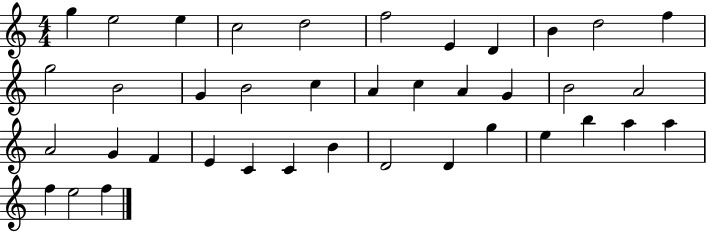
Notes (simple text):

G5/q E5/h E5/q C5/h D5/h F5/h E4/q D4/q B4/q D5/h F5/q G5/h B4/h G4/q B4/h C5/q A4/q C5/q A4/q G4/q B4/h A4/h A4/h G4/q F4/q E4/q C4/q C4/q B4/q D4/h D4/q G5/q E5/q B5/q A5/q A5/q F5/q E5/h F5/q